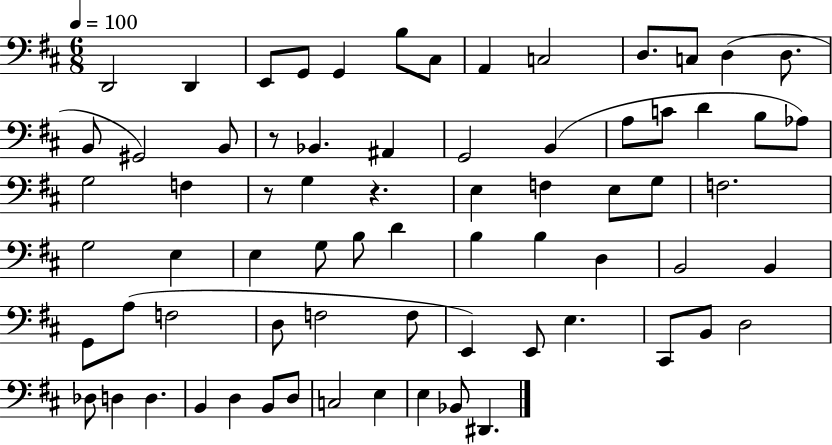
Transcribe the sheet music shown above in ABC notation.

X:1
T:
M:6/8
L:1/8
Q:1/4=100
K:D clef=bass
D,,4 D,,2 | E,, G,, G,,2 B, C, | A,,2 =C,4 | D,3/2 =C, (D,2 D,3/2 |
B,, ^G,,4) B,, | z _B,,3 ^A,,2 | G,,4 (B,,2 | A, =C D2 B, _A,) |
G,4 =F,2 | z G,2 z3 | E,2 =F,2 E, G, | =F,6 |
G,4 E,2 | E,2 G, B, D2 | B,2 B,2 D,2 | B,,4 B,,2 |
G,, (A, =F,4 | D, =F,4 =F, | E,,2) E,, E,3 | C,, B,, D,4 |
_D, =D,2 =D,3 | B,,2 D,2 B,, D, | =C,4 E,2 | E,2 _B,, ^D,,3 |]